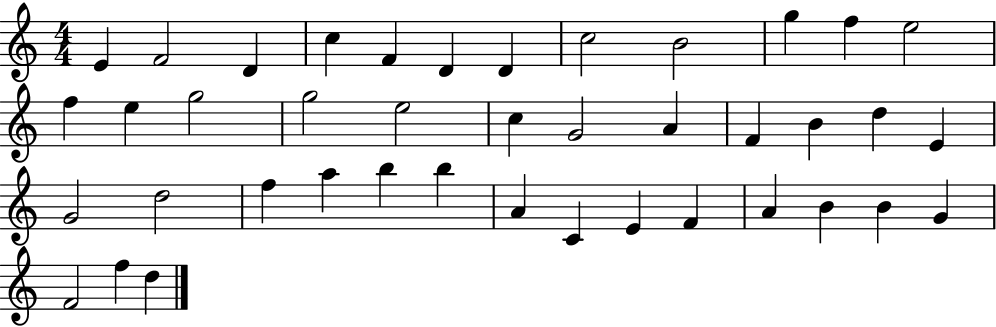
E4/q F4/h D4/q C5/q F4/q D4/q D4/q C5/h B4/h G5/q F5/q E5/h F5/q E5/q G5/h G5/h E5/h C5/q G4/h A4/q F4/q B4/q D5/q E4/q G4/h D5/h F5/q A5/q B5/q B5/q A4/q C4/q E4/q F4/q A4/q B4/q B4/q G4/q F4/h F5/q D5/q